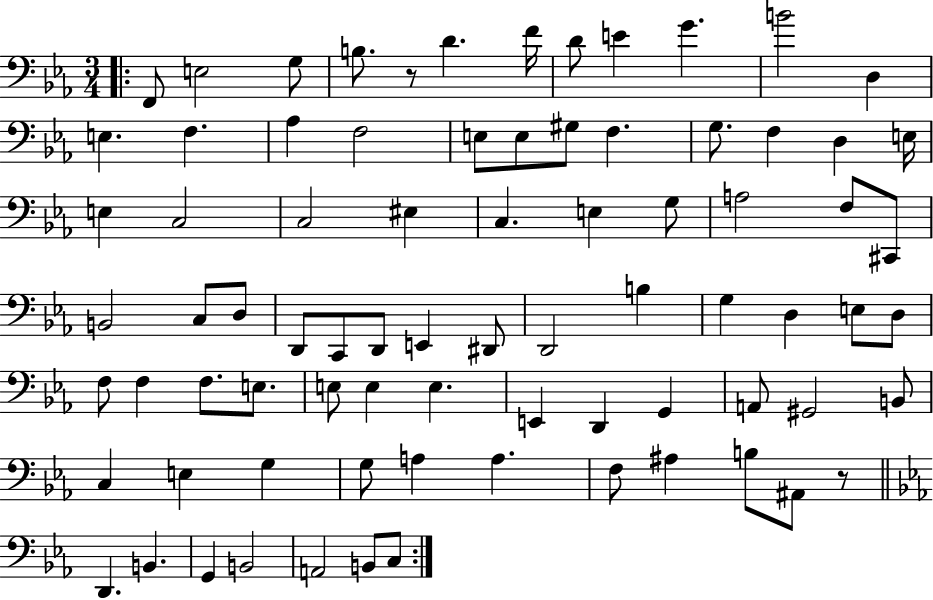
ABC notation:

X:1
T:
M:3/4
L:1/8
K:Eb clef=bass
|: F,, =E,4 G, | =B,3/2 z D3 F/2 | D =E2 G3 | =B4 D,2 |
=E,3 F,3 | A,2 F,4 | =E, =E, ^G, F,3 | G,3/2 F,2 D,2 =E,/2 |
=E,2 C,4 | C,4 ^E,2 | C,3 =E,2 G, | =A,4 F, ^C,, |
=B,,4 C, D, | D,, C,, D,, =E,,2 ^D,, | D,,4 =B,2 | G,2 D,2 =E, D, |
F, F,2 F,3/2 =E,3/2 | =E, =E,2 =E,3 | =E,,2 D,,2 G,,2 | =A,, ^G,,4 =B,, |
C,2 =E,2 G,2 | G, =A,2 =A,3 | F, ^A,2 =B, ^A,, z ||
K:Cm clef=bass
D,,3 =B,,3 | G,,2 =B,,4 | =A,,4 =B,, C, :|